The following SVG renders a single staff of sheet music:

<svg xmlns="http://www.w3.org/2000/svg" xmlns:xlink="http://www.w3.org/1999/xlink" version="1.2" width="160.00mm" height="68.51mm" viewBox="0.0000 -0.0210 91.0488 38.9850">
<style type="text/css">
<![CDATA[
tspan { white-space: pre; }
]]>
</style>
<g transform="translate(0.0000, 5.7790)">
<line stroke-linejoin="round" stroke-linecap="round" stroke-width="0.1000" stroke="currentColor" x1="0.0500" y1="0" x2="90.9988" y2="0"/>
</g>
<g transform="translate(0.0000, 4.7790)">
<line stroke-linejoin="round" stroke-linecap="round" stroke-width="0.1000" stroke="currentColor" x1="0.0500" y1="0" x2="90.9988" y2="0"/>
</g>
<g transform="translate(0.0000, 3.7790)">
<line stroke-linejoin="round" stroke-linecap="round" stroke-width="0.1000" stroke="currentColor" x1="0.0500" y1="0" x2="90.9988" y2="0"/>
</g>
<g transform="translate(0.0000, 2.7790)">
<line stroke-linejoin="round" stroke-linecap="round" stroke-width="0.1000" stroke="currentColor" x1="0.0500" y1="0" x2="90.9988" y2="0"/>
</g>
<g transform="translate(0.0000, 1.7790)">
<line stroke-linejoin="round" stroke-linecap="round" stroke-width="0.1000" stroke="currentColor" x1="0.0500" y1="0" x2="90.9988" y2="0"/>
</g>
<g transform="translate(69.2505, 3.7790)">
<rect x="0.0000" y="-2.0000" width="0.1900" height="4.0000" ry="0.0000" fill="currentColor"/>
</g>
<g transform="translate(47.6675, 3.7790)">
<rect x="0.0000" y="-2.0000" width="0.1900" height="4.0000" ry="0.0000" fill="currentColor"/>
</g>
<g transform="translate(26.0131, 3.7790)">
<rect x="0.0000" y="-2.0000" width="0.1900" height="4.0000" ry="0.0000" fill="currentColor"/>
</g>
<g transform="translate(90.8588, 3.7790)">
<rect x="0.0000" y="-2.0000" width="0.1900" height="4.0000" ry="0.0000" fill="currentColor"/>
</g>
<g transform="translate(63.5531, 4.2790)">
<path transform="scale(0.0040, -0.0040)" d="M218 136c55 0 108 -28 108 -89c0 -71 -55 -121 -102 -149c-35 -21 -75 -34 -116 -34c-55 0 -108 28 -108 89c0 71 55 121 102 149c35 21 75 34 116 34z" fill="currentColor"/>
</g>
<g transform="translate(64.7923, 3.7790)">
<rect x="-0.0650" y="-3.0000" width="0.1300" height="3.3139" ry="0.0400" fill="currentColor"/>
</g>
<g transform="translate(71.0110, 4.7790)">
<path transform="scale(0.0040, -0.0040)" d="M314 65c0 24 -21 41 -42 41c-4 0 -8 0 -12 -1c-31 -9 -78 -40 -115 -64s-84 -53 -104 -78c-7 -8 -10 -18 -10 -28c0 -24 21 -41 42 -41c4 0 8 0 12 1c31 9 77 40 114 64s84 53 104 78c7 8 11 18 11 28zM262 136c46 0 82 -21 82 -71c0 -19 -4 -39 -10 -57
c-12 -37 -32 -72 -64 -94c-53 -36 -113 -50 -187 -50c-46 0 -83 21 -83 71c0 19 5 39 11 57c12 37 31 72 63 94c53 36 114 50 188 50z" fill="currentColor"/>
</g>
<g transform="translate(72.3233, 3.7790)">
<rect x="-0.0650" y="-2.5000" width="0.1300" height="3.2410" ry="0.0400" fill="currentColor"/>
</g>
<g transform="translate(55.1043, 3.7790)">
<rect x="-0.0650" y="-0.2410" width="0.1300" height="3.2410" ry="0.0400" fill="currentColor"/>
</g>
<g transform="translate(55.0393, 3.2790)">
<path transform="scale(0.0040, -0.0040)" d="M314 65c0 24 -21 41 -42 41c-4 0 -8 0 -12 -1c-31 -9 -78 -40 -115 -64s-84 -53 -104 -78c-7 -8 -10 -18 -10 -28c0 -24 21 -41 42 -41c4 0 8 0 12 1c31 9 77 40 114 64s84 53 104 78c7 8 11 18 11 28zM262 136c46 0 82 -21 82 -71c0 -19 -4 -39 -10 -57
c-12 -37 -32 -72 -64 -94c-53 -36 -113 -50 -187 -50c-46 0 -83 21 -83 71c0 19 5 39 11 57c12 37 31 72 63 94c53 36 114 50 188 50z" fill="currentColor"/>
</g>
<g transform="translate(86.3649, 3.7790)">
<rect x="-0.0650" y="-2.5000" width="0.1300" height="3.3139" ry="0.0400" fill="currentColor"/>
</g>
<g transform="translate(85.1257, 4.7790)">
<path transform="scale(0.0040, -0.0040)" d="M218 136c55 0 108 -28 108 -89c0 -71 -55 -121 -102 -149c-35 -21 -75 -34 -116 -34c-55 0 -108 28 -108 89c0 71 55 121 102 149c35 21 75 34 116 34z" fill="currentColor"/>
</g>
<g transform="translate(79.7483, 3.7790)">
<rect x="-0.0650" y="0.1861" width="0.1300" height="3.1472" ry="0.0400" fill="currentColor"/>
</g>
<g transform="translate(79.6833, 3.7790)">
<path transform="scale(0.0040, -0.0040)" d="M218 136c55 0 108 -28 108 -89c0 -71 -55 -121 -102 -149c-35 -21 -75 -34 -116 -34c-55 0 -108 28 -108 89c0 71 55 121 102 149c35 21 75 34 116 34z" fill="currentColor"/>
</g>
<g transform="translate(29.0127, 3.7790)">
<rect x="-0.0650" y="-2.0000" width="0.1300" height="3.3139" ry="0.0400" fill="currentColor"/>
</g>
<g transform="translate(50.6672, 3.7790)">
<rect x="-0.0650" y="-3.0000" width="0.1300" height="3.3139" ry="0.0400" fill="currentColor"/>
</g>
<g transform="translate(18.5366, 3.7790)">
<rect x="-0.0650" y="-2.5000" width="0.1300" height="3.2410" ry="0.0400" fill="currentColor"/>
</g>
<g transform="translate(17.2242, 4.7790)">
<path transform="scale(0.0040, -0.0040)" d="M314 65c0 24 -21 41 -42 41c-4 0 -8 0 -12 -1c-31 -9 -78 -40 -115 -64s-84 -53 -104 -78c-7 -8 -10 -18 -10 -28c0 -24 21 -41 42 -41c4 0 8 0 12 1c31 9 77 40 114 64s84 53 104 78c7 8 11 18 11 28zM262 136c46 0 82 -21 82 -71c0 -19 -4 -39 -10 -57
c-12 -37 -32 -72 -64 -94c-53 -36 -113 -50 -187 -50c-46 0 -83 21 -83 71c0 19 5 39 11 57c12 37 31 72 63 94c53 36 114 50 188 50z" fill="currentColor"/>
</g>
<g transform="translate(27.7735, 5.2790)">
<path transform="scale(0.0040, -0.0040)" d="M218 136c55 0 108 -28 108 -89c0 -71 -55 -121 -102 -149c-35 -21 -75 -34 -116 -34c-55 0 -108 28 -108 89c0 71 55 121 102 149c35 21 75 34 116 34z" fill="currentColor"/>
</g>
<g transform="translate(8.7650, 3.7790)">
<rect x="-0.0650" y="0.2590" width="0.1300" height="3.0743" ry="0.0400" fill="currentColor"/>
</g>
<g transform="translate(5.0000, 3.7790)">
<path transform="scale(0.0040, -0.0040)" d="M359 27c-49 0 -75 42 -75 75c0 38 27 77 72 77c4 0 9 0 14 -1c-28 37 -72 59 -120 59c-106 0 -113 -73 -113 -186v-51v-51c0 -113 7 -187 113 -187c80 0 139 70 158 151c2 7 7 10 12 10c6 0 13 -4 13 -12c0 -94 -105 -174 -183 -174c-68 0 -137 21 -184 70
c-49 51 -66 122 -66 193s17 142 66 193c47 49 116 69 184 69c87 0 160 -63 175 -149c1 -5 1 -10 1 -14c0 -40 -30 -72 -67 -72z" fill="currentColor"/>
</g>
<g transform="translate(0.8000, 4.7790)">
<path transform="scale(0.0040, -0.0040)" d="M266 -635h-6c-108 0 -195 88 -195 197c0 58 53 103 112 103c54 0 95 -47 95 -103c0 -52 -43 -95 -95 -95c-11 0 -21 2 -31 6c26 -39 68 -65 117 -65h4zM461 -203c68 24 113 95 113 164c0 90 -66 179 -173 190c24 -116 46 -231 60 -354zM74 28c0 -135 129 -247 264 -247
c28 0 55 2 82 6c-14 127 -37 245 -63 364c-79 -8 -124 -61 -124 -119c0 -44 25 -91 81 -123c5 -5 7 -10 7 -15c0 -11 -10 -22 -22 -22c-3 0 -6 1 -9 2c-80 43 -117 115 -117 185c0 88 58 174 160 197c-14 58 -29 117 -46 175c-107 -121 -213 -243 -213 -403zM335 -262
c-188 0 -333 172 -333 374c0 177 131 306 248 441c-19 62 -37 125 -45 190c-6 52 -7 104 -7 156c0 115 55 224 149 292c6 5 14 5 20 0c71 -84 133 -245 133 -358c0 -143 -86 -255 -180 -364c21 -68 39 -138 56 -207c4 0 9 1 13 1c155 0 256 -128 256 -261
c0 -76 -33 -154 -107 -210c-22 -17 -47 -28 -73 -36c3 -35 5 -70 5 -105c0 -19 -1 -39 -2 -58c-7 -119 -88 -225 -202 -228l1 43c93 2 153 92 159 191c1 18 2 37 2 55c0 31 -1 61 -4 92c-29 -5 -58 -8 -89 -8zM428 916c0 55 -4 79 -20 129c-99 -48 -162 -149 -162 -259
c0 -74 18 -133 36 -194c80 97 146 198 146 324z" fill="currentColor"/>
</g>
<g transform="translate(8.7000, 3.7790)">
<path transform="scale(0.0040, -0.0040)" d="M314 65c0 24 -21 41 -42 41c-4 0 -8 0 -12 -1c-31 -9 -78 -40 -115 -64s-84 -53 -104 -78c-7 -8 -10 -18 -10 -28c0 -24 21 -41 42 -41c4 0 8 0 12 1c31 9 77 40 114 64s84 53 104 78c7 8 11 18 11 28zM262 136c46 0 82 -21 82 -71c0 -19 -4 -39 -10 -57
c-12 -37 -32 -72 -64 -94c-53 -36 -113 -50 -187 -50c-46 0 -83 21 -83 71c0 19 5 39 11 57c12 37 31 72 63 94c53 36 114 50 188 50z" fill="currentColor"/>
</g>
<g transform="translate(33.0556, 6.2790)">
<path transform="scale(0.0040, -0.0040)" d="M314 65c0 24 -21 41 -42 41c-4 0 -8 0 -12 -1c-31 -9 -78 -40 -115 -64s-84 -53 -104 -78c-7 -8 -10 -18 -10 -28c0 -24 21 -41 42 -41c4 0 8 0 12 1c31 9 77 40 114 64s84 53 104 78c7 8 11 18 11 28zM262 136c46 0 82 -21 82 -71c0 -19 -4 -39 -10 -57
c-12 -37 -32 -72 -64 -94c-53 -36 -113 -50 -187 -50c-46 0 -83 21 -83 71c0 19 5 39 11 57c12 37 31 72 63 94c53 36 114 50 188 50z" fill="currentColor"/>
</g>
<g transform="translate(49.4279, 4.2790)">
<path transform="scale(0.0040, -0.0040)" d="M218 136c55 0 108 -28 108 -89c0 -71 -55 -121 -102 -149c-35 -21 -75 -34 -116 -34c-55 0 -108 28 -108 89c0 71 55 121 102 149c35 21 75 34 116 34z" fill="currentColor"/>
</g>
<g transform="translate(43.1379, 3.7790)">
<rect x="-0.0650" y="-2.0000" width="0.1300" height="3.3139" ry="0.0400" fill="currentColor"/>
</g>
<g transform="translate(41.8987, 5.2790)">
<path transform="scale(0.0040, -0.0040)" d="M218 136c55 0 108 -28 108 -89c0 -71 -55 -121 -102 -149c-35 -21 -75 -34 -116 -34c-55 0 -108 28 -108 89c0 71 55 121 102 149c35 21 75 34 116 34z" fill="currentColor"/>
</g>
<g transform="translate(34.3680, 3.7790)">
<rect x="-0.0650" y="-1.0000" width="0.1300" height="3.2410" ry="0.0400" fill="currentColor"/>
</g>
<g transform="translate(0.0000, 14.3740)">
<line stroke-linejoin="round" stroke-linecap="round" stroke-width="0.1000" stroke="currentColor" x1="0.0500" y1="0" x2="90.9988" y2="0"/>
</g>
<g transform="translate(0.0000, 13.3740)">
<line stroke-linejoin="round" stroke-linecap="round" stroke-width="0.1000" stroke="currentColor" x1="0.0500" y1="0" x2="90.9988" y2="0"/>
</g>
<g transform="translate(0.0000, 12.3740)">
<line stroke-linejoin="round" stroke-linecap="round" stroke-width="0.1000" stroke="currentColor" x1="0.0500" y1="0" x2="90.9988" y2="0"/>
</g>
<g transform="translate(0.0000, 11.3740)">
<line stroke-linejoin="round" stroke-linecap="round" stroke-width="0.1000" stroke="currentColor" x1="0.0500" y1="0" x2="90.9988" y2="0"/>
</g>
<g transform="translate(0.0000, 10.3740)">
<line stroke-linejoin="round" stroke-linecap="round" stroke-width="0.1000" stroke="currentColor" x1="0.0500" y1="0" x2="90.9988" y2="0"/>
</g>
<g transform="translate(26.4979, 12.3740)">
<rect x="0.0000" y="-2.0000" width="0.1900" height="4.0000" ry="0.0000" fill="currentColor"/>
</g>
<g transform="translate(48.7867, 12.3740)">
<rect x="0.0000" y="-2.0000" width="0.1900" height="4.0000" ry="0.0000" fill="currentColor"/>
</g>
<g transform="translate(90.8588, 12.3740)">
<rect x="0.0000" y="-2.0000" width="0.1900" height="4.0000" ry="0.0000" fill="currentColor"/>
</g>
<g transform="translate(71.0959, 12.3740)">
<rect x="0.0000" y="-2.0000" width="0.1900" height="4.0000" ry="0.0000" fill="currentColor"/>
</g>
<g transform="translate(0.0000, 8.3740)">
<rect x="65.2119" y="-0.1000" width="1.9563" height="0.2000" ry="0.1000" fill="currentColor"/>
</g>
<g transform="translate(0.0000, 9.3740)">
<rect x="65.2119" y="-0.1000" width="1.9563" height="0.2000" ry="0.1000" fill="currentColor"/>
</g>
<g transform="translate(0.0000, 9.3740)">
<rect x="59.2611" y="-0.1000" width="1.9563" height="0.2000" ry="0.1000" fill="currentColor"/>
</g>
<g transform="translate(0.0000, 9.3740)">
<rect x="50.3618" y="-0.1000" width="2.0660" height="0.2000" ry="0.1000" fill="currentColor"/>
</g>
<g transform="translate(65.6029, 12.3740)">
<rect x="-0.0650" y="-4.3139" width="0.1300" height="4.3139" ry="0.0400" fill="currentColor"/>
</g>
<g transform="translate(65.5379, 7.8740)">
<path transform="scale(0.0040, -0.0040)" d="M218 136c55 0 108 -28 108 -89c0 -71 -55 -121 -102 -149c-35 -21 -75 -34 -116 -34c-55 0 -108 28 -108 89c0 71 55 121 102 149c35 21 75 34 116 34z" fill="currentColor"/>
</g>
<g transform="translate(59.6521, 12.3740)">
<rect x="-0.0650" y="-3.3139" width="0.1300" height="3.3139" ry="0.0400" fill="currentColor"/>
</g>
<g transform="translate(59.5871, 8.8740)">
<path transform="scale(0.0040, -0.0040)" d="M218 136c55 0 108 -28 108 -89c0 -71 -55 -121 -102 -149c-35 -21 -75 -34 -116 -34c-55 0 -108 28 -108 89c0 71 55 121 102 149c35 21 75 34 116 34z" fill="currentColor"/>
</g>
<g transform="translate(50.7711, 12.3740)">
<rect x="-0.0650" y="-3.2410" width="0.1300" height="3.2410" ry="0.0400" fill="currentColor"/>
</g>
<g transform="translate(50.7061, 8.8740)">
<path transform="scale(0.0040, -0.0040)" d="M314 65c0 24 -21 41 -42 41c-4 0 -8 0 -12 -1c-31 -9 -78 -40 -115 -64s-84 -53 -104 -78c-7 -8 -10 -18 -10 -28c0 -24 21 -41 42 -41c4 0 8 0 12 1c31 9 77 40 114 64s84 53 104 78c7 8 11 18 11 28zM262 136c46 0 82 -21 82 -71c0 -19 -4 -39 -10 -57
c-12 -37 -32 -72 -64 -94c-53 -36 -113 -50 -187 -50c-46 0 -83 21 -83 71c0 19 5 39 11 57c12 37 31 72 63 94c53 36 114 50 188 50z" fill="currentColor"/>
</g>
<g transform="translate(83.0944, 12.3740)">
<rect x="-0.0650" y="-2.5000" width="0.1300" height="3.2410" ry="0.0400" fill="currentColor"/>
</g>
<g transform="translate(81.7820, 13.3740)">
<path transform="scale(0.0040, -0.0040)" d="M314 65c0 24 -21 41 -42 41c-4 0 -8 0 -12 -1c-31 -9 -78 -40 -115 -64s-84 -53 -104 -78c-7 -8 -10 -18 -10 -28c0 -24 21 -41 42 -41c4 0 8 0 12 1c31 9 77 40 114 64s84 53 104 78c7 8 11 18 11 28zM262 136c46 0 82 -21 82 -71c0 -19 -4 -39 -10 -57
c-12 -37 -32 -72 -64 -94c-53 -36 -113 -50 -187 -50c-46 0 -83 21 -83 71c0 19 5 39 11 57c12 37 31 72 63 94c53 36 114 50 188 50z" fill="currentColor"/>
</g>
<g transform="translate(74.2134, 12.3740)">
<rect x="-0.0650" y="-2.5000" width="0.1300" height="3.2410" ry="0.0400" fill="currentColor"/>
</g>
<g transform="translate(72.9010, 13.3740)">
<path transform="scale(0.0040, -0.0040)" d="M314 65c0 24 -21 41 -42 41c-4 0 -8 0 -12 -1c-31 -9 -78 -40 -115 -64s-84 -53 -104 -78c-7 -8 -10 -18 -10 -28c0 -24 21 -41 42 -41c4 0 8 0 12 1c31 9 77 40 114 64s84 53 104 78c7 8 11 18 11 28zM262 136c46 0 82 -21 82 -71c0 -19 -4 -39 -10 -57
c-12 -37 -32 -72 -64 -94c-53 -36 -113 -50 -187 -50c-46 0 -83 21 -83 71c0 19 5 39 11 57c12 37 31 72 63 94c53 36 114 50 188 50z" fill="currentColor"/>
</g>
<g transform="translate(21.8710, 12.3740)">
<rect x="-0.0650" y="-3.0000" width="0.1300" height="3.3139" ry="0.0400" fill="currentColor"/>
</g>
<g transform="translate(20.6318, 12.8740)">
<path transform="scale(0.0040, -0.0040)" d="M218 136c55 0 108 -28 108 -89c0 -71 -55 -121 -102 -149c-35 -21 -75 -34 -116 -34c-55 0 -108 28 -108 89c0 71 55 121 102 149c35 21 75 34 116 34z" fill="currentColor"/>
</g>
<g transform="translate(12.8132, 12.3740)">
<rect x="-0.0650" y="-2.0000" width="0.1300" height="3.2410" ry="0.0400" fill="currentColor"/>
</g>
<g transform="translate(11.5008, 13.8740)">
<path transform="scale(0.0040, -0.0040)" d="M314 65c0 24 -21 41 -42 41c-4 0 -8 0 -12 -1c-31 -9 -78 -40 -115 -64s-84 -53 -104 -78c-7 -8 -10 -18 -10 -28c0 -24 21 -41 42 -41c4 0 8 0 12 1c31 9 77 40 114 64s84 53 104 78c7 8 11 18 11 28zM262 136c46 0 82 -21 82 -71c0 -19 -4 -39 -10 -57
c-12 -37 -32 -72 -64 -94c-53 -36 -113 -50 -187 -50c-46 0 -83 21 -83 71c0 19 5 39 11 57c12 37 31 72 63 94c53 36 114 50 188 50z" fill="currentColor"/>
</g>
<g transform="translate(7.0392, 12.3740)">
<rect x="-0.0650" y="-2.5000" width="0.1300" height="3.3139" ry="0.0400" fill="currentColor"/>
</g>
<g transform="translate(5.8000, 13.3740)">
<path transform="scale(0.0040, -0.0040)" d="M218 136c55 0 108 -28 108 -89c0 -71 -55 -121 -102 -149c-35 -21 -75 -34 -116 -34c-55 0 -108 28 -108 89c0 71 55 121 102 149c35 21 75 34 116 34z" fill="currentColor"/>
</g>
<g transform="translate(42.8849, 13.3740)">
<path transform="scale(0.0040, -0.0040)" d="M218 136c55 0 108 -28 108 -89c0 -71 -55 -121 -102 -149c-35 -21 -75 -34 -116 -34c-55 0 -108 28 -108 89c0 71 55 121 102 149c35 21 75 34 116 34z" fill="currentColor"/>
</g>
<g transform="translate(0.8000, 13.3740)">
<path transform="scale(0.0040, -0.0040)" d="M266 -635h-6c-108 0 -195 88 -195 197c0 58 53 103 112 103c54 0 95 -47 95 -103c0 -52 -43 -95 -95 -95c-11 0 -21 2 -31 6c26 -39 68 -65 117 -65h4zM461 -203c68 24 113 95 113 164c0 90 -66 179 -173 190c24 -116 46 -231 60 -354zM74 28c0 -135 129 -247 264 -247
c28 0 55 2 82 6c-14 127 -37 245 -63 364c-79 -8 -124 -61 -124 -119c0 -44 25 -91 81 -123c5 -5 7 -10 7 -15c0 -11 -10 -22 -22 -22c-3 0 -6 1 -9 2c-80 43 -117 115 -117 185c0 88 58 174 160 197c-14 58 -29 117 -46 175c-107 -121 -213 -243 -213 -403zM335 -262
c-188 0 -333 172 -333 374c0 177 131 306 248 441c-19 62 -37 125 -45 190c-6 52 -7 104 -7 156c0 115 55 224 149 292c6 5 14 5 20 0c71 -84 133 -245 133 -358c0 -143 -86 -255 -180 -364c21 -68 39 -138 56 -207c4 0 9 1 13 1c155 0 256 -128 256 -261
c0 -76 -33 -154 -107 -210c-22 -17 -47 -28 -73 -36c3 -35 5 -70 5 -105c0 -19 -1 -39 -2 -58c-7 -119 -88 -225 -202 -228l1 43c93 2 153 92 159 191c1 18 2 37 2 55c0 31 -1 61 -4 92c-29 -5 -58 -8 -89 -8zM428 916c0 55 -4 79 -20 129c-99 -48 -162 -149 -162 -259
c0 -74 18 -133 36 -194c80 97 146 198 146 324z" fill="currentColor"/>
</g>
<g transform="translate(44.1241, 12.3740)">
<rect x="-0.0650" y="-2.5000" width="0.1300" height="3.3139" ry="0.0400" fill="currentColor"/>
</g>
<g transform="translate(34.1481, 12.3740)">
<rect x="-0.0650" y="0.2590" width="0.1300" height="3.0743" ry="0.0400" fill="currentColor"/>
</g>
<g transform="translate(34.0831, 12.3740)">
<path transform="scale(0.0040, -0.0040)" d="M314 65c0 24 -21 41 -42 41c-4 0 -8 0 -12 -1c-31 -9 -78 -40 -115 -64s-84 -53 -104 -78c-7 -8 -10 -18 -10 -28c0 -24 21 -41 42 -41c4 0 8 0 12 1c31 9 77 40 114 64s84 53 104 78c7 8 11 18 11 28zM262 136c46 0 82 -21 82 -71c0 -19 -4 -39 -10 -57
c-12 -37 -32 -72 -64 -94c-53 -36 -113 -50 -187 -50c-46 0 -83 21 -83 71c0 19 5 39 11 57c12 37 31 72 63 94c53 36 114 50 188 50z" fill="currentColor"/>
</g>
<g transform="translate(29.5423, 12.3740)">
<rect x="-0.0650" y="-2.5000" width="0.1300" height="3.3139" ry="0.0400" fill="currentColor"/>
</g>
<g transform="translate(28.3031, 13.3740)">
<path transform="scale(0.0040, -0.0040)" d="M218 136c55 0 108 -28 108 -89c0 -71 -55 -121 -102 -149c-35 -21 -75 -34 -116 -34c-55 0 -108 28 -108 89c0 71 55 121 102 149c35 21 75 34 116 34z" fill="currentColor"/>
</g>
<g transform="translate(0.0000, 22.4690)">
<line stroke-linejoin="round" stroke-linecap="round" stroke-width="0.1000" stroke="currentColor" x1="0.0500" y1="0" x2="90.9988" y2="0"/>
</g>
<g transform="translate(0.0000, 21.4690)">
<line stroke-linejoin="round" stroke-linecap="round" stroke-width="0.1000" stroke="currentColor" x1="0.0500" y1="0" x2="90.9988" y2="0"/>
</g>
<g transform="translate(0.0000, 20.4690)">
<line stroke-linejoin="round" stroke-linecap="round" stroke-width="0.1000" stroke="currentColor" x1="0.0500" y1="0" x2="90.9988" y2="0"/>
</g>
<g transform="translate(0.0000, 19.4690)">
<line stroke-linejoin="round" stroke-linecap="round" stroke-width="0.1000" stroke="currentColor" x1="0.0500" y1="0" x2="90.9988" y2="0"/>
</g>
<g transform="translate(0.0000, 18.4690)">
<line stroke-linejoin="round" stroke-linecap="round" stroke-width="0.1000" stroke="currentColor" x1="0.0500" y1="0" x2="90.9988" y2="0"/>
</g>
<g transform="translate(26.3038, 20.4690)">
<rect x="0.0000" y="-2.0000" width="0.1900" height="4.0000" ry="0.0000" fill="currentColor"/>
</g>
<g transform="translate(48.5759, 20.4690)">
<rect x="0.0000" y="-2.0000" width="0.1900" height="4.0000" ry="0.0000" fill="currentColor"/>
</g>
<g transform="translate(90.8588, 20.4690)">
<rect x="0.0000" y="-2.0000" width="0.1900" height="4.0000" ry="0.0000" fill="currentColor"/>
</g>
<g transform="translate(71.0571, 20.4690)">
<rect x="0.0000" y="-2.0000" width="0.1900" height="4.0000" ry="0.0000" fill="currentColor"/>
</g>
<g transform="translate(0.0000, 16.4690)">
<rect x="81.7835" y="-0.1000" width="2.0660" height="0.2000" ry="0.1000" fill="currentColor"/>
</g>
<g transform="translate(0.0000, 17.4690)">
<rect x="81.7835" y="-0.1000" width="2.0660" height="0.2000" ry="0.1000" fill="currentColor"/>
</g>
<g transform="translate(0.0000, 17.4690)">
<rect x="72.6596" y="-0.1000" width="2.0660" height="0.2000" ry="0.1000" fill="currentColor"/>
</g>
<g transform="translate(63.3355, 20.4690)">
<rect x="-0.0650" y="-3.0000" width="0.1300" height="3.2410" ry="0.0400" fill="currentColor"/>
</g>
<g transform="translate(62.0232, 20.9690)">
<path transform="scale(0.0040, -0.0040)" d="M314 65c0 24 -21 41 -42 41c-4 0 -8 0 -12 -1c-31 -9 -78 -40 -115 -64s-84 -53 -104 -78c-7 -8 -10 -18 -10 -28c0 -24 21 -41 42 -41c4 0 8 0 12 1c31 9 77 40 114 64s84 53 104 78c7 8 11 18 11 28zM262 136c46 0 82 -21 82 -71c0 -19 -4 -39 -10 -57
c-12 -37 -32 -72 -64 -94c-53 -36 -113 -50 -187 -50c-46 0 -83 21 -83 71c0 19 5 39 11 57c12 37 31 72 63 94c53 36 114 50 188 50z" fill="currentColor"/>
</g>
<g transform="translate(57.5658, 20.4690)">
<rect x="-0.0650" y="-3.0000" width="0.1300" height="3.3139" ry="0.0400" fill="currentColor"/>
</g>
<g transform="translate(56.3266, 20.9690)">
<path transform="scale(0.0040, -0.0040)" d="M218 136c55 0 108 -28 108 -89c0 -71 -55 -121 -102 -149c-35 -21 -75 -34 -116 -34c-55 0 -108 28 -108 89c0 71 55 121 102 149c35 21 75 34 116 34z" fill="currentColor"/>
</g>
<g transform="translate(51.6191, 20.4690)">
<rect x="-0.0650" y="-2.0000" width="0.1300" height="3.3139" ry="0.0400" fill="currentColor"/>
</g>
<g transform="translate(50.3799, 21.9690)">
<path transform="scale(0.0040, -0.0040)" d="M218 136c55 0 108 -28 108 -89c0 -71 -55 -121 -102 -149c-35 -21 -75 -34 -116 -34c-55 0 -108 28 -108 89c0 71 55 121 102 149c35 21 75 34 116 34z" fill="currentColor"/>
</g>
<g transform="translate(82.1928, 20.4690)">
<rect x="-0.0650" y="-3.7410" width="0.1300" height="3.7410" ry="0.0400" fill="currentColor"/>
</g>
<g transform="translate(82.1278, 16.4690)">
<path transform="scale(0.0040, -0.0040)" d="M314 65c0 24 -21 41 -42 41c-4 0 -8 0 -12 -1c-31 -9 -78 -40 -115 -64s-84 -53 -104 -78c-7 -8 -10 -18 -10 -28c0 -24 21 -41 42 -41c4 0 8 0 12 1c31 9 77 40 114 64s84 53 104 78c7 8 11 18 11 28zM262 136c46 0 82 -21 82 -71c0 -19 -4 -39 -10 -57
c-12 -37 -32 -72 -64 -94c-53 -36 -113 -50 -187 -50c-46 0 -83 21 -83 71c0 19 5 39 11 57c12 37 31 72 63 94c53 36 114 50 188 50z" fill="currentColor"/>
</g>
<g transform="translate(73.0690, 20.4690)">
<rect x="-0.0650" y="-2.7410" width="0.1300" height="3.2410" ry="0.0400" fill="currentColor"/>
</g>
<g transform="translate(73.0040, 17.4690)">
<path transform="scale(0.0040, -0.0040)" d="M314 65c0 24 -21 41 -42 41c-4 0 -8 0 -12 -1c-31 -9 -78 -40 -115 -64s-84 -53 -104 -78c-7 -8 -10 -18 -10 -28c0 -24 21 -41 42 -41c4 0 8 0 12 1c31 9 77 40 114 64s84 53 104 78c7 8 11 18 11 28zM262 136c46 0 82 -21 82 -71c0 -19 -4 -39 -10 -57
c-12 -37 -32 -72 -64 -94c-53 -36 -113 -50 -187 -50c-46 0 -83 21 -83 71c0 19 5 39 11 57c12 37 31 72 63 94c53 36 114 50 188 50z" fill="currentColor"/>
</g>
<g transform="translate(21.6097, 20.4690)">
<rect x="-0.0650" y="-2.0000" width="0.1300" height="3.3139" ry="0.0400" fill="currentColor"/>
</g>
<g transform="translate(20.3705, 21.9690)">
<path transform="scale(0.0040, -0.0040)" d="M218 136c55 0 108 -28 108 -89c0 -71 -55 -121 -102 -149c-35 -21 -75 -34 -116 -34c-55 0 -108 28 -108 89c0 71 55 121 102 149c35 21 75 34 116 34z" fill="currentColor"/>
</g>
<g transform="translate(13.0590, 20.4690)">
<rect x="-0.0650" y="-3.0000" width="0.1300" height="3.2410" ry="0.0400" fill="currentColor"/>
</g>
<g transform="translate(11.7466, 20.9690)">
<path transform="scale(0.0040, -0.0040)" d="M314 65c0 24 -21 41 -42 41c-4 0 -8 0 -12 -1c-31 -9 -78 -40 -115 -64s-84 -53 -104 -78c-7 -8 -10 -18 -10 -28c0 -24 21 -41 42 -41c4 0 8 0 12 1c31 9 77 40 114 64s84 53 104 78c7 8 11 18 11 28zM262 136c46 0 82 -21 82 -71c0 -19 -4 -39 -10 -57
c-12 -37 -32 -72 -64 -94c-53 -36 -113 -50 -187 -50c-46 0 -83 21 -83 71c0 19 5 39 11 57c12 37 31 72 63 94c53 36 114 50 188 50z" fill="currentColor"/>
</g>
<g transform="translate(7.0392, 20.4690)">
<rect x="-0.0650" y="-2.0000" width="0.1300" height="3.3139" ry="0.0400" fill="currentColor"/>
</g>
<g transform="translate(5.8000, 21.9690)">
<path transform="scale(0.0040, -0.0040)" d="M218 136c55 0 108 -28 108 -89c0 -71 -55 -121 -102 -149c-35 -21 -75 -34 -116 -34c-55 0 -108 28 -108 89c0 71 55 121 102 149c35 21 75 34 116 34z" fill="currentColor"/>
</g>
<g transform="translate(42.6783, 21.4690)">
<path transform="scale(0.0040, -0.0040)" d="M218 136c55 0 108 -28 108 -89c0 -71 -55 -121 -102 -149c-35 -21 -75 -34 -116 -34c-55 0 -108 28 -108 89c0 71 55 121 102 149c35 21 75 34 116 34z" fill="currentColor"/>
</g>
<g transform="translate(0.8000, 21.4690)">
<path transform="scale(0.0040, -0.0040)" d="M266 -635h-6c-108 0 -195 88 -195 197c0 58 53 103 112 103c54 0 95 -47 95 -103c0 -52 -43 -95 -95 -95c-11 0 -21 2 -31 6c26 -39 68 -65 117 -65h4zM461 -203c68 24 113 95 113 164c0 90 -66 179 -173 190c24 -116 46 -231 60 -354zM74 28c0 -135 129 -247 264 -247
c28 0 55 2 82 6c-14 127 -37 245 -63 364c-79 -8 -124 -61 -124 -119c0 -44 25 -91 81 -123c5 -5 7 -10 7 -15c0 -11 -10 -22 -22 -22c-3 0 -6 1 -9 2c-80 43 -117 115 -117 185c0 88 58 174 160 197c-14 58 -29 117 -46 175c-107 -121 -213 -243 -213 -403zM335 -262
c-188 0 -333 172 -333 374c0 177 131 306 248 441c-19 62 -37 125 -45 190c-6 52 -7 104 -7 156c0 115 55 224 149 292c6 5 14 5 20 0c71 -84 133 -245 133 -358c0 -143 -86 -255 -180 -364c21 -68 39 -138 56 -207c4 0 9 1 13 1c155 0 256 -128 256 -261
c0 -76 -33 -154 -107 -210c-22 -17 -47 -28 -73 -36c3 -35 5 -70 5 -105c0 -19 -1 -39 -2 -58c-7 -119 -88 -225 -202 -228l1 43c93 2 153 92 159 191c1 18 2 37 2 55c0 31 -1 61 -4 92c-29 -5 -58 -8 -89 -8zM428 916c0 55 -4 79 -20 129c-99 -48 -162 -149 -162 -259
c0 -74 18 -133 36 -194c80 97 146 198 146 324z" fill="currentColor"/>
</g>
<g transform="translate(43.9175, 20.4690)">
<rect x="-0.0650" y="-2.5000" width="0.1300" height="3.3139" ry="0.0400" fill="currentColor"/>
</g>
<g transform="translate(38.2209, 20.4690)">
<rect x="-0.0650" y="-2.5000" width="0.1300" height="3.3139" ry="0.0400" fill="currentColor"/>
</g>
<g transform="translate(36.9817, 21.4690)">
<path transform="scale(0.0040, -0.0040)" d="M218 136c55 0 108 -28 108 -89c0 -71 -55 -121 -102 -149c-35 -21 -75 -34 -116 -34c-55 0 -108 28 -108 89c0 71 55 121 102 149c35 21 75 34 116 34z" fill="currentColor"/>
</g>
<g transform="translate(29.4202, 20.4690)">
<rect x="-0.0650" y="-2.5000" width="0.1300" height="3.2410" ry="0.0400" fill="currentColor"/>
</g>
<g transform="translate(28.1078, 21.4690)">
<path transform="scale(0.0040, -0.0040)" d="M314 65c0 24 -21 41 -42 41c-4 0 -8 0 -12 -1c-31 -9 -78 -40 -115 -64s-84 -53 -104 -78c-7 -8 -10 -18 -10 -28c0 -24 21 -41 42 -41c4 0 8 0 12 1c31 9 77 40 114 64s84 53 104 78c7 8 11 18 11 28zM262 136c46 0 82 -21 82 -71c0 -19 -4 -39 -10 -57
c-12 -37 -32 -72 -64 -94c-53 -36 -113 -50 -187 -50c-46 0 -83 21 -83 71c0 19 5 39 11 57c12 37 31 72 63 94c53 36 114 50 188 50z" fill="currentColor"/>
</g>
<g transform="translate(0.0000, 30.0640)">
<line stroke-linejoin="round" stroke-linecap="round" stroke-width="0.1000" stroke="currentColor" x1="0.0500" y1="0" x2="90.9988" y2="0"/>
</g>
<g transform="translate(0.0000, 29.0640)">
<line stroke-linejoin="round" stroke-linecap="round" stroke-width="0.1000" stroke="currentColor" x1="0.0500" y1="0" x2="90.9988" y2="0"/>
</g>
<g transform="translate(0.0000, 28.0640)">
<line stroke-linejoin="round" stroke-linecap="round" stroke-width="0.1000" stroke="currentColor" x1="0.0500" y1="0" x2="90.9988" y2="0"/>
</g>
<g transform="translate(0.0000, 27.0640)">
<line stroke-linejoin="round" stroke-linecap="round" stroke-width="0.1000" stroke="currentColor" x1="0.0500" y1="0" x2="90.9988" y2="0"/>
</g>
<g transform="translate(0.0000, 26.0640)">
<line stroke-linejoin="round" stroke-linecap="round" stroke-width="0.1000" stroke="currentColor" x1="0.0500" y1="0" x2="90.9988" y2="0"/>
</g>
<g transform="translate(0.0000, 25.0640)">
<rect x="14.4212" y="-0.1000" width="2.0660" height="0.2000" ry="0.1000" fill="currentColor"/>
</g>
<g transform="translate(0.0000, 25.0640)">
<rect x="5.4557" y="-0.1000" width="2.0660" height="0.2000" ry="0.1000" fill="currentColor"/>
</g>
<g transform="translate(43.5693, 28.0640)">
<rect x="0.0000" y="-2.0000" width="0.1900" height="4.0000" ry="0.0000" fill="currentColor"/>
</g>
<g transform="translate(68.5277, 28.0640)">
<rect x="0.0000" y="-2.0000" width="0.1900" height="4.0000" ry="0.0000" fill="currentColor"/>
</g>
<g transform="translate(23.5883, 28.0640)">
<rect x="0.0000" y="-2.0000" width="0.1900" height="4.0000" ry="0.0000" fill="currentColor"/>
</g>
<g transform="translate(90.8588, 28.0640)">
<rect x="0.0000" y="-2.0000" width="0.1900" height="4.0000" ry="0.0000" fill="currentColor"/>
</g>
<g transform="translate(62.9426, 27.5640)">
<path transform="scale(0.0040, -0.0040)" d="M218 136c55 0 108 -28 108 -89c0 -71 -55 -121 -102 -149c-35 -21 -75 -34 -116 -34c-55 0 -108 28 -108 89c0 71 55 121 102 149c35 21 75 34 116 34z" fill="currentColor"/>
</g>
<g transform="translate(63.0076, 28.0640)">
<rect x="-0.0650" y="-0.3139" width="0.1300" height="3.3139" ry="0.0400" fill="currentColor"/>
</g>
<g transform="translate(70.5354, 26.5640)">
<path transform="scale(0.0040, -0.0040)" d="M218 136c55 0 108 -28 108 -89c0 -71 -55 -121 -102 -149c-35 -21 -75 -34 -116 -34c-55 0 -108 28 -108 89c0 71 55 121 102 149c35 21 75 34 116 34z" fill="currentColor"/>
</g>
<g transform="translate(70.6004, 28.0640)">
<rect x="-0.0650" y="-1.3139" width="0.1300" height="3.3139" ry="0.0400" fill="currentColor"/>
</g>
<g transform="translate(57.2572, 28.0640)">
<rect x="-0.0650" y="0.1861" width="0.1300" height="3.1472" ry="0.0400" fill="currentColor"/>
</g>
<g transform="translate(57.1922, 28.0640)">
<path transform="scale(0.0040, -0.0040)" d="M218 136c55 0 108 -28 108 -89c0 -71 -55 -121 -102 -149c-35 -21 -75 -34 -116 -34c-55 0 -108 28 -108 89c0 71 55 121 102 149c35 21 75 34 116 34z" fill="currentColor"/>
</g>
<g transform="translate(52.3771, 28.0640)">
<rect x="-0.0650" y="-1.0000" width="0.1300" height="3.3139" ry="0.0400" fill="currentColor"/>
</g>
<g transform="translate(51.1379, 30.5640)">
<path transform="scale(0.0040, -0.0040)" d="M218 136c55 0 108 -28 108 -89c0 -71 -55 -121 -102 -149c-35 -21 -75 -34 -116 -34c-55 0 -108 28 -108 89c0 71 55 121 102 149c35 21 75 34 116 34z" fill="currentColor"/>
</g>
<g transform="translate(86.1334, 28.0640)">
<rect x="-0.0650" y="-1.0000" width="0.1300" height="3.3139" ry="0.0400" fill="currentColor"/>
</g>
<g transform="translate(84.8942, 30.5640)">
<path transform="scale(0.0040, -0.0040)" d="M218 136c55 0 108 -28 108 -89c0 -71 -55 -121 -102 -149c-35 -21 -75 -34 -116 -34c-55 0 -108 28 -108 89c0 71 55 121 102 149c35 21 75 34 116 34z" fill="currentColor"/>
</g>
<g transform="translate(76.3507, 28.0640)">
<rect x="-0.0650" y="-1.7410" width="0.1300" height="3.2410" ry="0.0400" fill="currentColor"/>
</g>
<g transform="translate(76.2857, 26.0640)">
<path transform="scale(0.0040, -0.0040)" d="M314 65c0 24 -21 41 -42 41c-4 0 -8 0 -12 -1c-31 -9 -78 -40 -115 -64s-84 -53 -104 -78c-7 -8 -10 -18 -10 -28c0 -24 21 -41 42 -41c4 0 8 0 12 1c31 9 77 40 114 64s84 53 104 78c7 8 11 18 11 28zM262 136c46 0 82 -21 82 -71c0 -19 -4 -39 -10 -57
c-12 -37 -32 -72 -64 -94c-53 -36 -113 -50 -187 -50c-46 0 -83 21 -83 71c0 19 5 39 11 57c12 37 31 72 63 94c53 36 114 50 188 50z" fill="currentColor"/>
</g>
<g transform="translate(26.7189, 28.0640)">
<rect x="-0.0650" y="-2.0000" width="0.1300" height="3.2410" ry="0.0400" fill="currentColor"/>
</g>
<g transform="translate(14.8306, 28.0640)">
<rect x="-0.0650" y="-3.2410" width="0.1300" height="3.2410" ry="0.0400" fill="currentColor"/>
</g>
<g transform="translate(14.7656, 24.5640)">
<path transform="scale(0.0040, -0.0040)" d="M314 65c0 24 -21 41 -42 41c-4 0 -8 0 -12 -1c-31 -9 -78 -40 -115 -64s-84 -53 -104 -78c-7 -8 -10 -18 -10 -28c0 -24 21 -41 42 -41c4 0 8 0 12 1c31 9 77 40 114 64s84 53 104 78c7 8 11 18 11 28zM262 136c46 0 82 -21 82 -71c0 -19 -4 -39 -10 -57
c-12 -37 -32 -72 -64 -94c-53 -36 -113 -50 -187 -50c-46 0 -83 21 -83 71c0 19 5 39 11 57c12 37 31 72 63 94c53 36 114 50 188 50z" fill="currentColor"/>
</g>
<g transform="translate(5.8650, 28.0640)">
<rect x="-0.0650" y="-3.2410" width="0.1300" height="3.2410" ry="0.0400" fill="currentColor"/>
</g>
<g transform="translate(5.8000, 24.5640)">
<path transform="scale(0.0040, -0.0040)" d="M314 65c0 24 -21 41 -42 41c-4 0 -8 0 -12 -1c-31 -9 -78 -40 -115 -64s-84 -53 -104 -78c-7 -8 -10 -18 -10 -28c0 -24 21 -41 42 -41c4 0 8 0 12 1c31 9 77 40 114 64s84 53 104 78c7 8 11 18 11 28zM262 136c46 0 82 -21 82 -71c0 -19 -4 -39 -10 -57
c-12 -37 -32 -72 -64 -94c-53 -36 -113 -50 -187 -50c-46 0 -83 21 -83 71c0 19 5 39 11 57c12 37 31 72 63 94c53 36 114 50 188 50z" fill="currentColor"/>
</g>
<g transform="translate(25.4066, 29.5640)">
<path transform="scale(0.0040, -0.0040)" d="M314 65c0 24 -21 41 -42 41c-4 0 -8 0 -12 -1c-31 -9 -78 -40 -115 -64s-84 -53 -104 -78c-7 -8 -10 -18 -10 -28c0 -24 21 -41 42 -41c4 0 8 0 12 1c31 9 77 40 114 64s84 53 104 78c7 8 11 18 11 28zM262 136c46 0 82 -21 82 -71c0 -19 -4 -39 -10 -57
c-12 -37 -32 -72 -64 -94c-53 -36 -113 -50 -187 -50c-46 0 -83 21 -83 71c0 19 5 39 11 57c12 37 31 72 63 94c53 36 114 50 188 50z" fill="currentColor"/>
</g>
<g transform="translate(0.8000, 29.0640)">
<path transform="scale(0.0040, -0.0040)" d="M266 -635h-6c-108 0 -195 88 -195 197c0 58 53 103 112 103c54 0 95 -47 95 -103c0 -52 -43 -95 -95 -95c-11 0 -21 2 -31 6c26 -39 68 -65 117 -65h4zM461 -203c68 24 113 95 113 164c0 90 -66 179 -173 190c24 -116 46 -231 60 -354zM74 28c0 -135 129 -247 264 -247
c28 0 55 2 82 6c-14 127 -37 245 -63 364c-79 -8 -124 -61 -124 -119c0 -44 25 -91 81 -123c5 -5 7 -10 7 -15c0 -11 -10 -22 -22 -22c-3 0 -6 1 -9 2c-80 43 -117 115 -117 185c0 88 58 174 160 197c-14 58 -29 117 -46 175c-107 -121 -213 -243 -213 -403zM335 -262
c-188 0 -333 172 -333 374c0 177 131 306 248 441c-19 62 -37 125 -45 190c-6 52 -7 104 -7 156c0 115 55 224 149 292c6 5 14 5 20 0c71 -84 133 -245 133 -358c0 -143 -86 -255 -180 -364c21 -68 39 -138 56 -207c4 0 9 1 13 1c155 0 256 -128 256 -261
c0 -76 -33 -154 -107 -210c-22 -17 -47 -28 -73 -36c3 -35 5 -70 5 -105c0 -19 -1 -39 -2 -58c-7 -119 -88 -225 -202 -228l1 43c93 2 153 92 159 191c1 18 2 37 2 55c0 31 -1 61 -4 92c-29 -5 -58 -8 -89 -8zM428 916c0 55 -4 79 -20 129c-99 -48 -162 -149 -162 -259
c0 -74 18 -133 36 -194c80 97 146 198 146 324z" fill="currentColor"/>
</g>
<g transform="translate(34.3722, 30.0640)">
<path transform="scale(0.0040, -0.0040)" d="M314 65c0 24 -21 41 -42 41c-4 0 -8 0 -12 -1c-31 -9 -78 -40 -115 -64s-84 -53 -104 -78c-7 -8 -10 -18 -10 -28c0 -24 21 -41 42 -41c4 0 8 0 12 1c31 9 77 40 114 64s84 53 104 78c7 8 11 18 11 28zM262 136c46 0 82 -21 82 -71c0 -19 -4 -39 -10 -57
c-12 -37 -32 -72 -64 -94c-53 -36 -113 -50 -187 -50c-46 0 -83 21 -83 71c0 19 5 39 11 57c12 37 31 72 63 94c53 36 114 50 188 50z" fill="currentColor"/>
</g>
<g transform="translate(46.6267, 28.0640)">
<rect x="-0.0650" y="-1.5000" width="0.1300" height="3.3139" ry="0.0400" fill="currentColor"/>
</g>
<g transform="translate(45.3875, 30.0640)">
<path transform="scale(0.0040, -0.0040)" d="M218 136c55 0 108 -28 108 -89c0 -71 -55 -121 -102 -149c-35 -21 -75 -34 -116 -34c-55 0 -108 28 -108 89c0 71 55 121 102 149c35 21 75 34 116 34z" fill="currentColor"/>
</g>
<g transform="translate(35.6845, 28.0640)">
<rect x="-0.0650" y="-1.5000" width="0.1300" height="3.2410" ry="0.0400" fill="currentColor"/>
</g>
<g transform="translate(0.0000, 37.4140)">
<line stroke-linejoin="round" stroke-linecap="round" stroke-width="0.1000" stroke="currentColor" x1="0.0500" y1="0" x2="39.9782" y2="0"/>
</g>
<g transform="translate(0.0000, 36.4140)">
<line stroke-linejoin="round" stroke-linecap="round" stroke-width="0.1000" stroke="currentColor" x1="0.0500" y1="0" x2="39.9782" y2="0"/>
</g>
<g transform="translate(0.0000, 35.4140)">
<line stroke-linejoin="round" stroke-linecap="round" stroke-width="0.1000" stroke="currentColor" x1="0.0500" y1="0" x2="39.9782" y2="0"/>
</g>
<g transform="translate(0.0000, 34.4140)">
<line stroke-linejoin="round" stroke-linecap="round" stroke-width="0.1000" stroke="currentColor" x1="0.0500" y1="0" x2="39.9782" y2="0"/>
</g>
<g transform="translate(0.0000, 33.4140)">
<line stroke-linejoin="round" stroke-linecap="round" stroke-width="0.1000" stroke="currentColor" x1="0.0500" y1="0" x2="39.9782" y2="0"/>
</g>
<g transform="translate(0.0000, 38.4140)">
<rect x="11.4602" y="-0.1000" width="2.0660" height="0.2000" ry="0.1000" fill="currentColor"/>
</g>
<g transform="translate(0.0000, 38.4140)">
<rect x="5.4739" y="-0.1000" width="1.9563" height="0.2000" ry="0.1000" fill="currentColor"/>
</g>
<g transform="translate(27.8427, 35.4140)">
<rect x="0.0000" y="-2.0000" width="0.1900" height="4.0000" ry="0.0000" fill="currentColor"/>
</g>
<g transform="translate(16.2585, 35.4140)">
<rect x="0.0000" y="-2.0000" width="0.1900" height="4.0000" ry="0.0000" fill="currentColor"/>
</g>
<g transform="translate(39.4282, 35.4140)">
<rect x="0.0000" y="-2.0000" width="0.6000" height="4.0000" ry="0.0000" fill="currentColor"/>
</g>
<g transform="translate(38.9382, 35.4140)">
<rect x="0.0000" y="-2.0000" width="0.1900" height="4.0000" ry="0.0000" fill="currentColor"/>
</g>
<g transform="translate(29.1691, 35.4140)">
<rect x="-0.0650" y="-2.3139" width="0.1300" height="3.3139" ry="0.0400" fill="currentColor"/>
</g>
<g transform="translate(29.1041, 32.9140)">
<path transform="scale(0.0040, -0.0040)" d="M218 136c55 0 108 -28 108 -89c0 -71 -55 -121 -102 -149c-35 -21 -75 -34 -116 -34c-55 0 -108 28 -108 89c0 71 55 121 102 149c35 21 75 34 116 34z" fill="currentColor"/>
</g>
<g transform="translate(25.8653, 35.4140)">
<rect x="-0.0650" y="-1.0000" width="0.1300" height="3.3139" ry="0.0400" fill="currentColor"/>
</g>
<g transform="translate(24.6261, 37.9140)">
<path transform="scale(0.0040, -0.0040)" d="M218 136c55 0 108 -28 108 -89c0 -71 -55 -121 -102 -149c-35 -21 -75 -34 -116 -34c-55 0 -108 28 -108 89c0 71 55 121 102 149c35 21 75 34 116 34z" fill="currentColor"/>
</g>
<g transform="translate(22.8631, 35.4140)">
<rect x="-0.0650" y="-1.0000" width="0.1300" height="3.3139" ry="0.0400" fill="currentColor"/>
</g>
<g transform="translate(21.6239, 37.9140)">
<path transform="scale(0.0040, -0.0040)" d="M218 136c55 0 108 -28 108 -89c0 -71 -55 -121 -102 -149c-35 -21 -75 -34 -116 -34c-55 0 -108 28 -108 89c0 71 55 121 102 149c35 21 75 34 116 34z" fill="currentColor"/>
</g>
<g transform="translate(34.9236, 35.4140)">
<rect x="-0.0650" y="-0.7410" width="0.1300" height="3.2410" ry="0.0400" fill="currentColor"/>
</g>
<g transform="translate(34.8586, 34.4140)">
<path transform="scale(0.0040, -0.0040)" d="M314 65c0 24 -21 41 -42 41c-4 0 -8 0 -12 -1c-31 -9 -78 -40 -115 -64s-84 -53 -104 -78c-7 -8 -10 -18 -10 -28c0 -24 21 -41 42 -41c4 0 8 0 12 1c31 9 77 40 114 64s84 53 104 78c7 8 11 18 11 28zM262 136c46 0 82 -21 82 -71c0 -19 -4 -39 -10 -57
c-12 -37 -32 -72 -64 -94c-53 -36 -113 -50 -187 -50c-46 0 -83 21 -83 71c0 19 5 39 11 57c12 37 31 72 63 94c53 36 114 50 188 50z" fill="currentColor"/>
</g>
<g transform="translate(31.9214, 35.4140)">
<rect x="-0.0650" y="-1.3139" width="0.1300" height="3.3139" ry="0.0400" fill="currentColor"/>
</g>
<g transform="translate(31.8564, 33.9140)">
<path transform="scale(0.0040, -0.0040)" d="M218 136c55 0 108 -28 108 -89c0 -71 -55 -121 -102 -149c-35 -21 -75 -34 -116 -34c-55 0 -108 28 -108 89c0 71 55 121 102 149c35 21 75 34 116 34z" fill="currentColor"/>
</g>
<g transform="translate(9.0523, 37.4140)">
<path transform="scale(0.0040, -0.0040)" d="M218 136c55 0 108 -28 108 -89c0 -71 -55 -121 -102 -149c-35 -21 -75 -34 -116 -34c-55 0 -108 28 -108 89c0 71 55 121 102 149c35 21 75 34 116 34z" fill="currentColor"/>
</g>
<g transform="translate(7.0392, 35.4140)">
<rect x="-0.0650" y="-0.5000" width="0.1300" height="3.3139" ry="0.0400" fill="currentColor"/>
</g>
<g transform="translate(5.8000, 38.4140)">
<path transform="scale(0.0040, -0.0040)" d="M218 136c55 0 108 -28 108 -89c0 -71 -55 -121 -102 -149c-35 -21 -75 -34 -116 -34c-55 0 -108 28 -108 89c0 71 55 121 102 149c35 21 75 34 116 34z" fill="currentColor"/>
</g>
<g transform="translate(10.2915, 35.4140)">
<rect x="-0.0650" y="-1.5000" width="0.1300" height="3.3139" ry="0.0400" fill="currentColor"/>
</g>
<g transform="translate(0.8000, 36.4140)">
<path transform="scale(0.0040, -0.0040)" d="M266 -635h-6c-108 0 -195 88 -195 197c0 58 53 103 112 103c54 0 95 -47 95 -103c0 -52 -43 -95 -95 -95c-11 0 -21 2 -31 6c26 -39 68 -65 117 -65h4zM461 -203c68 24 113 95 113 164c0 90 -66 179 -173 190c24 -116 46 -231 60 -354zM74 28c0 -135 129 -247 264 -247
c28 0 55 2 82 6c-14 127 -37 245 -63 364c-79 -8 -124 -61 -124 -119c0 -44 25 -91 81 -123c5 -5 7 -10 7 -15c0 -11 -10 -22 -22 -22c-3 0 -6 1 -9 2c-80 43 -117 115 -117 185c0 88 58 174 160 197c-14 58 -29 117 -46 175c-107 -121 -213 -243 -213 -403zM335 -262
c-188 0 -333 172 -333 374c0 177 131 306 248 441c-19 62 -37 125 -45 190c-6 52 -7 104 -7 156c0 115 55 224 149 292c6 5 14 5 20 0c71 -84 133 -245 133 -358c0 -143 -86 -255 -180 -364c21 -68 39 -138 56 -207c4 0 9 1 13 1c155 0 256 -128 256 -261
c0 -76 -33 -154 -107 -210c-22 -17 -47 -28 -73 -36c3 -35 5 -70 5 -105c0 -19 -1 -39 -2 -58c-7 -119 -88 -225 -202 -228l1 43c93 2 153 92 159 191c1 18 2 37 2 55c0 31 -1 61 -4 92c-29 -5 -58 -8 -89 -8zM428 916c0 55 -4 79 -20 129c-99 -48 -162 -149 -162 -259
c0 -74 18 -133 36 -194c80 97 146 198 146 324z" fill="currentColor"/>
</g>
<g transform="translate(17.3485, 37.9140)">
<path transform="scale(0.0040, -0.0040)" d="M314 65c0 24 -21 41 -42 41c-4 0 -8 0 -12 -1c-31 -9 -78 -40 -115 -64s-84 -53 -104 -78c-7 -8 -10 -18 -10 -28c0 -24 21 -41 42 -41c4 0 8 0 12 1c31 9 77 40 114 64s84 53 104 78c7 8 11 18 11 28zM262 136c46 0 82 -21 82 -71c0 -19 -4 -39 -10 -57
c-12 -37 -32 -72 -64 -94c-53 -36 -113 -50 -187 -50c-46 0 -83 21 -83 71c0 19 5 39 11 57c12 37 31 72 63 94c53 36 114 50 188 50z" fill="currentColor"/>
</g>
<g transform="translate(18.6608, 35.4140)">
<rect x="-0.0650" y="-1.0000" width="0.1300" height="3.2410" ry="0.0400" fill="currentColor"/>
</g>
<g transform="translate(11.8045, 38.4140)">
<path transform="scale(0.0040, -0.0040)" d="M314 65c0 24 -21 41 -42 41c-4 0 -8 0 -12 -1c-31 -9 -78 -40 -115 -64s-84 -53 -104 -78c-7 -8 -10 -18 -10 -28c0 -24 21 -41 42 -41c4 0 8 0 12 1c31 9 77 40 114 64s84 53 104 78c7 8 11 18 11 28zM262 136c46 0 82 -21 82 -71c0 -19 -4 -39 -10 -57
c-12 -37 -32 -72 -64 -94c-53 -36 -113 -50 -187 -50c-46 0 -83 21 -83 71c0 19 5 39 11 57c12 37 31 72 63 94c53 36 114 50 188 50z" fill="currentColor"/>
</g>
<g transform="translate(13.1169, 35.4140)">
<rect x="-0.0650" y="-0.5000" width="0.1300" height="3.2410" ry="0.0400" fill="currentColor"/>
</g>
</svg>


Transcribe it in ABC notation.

X:1
T:
M:C
L:1/8
K:C
B4 G4 | F2 D4 F2 | A2 c4 A2 | G4 B2 G2 |
G2 F4 A2 | G2 B4 G2 | b4 b2 d'2 | G4 G4 |
F2 A4 F2 | G4 G2 G2 | F2 A2 A4 | a4 c'4 |
b4 b4 | F4 E4 | E2 D2 B2 c2 | e2 f4 D2 |
C2 E2 C4 | D4 D2 D2 | g2 e2 d4 |]